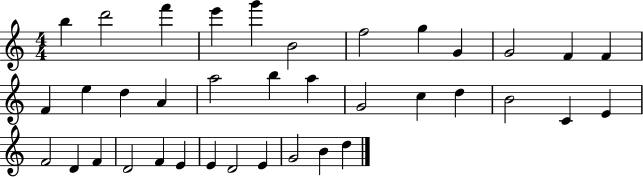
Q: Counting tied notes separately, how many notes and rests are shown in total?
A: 37